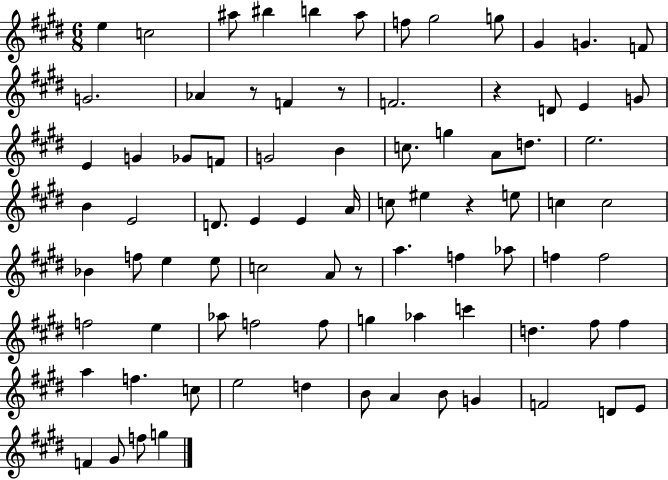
X:1
T:
M:6/8
L:1/8
K:E
e2 =c4 | ^a ^b2 =b2 ^a | =f g4 =g | G2 =G3 =F |
=G6 | _A2 z =F2 z | =F6 | z2 =D E2 =G |
E2 =G2 _G =F | =G4 B2 | =c3/2 =g2 A =d3/2 | e6 |
B2 E4 | =D3/2 E2 E2 A/2 | =c ^e2 z2 =e | =c2 =c4 |
_B2 =f e2 e | =c4 A z | a3 =f2 _a | =f2 =f4 |
=f4 e2 | _a =f4 =f | =g2 _a2 =c'2 | =d3 f f2 |
a2 =f3 =c | e4 =d2 | B A2 B =G2 | =F4 =D E |
=F2 G =f =g2 |]